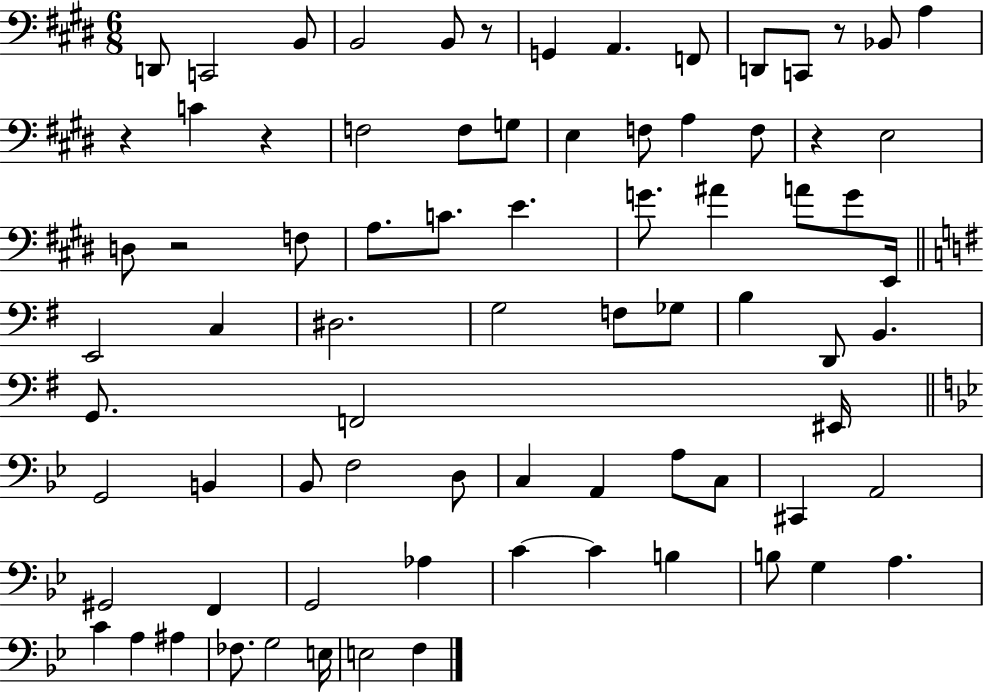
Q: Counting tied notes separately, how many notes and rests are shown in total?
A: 78